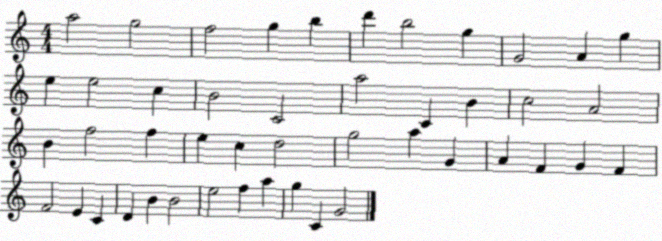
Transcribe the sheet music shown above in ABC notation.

X:1
T:
M:4/4
L:1/8
K:C
a4 g4 | f4 g2 b2 | d'2 b4 g2 | G4 A2 g2 |
e2 e4 c2 | B4 C4 | a4 C2 B2 | c4 A4 |
B2 f4 f2 | e2 c2 d4 | g4 a2 G2 | A2 F2 G2 F2 |
F4 E2 C2 | D2 B2 B4 | e4 f2 a2 | g2 C2 G4 |]